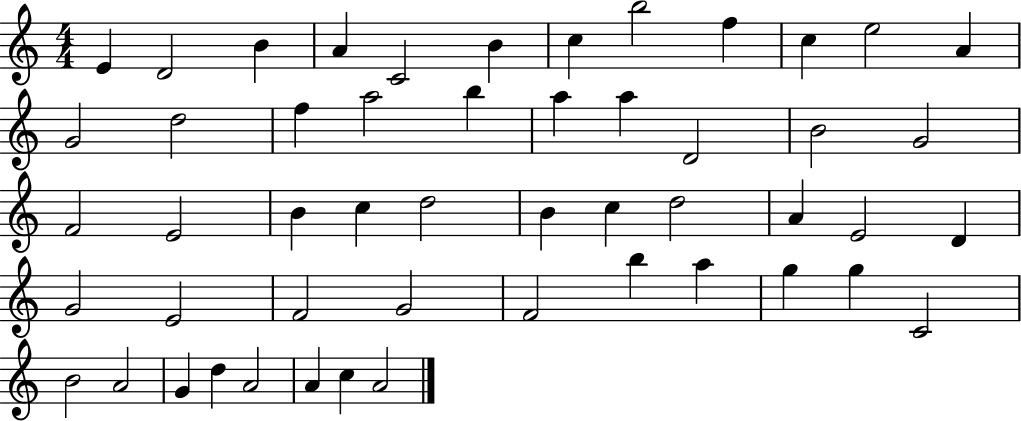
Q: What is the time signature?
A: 4/4